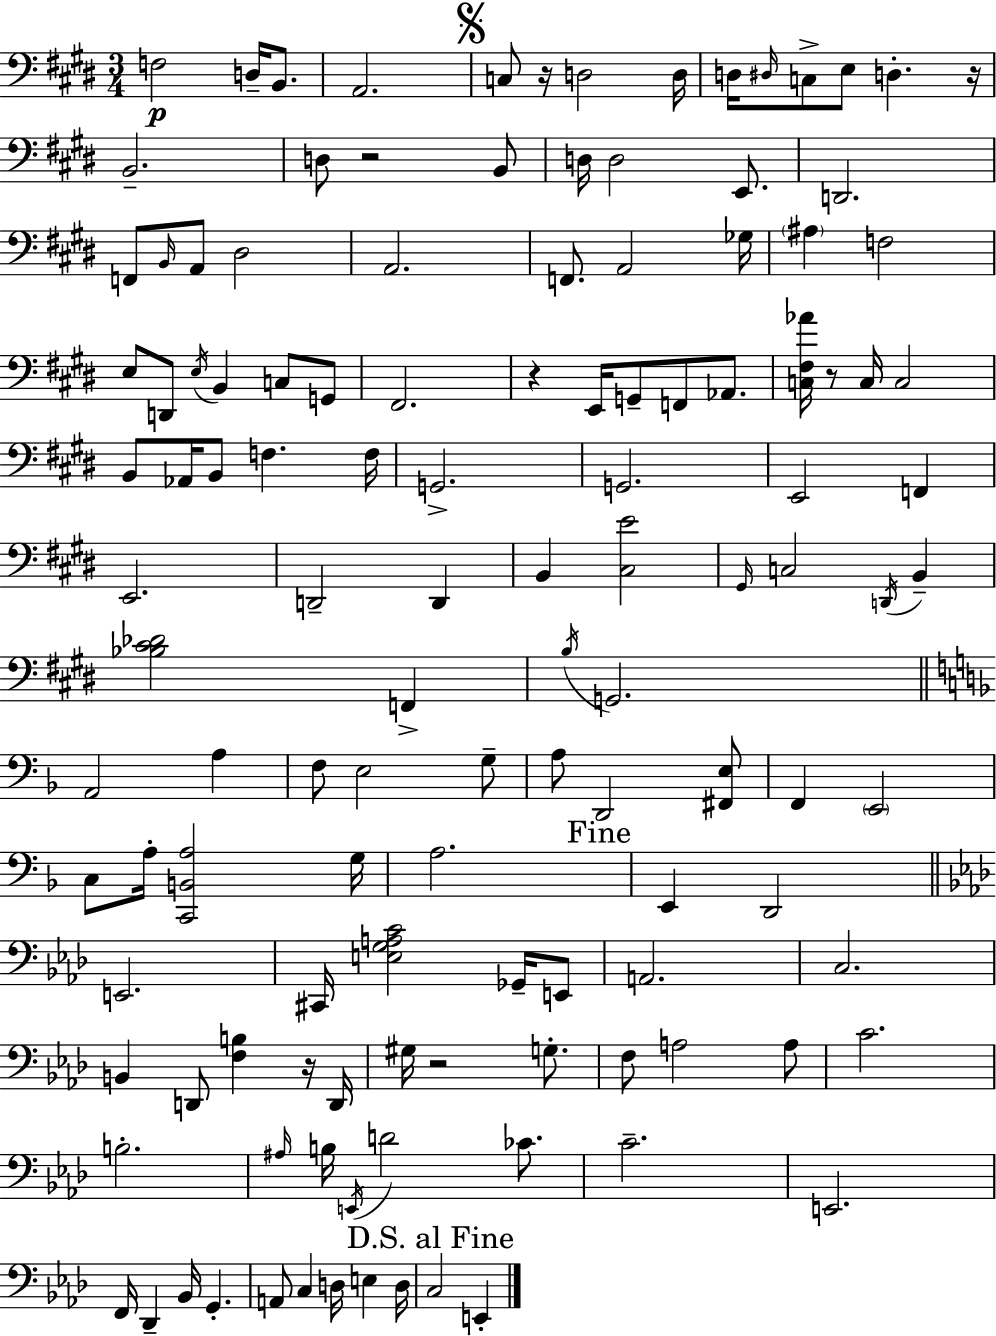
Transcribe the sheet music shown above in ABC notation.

X:1
T:
M:3/4
L:1/8
K:E clef=bass
!p!=F,4 !tenuto!=D,/2 B,,3/2 | A,,6 !segno!| =C, z/2 =D,4 =D,/2 | =D,/2 {^D,/2} !accent!=C, E, .=D,3 z/2 |
!tenuto!B,,6 | =D, z4 B,, | =D,/2 =D,4 E,,3/2 | =D,,6 |
=F,, {B,,/2} A,, D,4 | A,,6 | =F,,3/2 A,,4 _G,/2 | ^A,2 =F,4 |
E, =D,, {/E,/2} B,,2 =C, =G,, | F,,6 | z2 E,,/2 !tenuto!=G,, =F,, _A,,3/2 | [=C,F,_A]/2 z =C,/2 =C,4 |
B,, _A,,/2 B,, =F,3 =F,/2 | !accent!=G,,6 | =G,,6 | E,,4 =F,,2 |
E,,6 | !tenuto!=D,,4 =D,,2 | B,,2 [C,E]4 | {G,,/2} =C,4 {/=D,,/2} !tenuto!B,,2 |
[_B,C_D]4 !accent!=F,,2 | {/B,/2} =G,,6 ||
K:F clef=bass
A,,4 A,2 | F, E,4 !tenuto!G, | A, D,,4 [^F,,E,] | F,,2 E,,4 |
C, .A,/2 [C,,=B,,A,]4 G,/2 | A,6 "^Fine"| E,,2 D,,4 ||
K:Ab clef=bass
=E,,6 | ^C,,/2 [=E,G,=A,=C]4 !tenuto!_G,,/2 =E,, | =A,,6 | C,6 |
=B,,2 =D,, [F,=B,]2 z/2 =D,,/2 | ^G,/2 z4 .=G,3/2 | F, =A,4 =A, | C6 |
.=B,6 | {^A,/2} =B,/2 {/=E,,/2} =D4 _C3/2 | !tenuto!C6 | =E,,6 |
F,,/2 !tenuto!D,,2 B,,/2 .G,,3 | =A,, C,2 =D,/2 =E,2 =D,/2 | C,4 .=E,,2 "^D.S. al Fine"|]